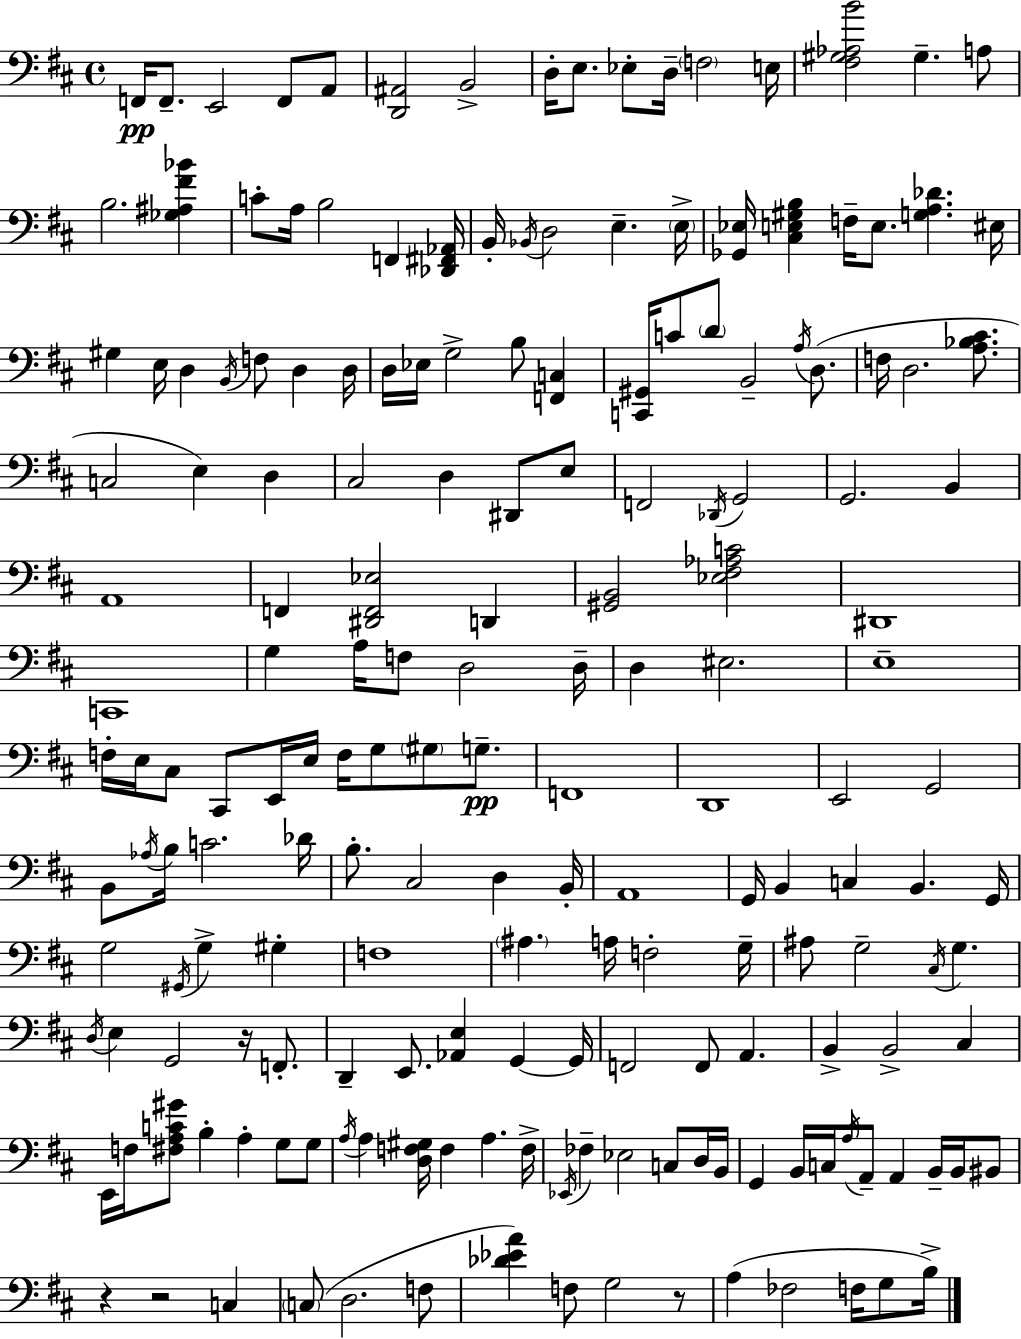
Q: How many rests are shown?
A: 4